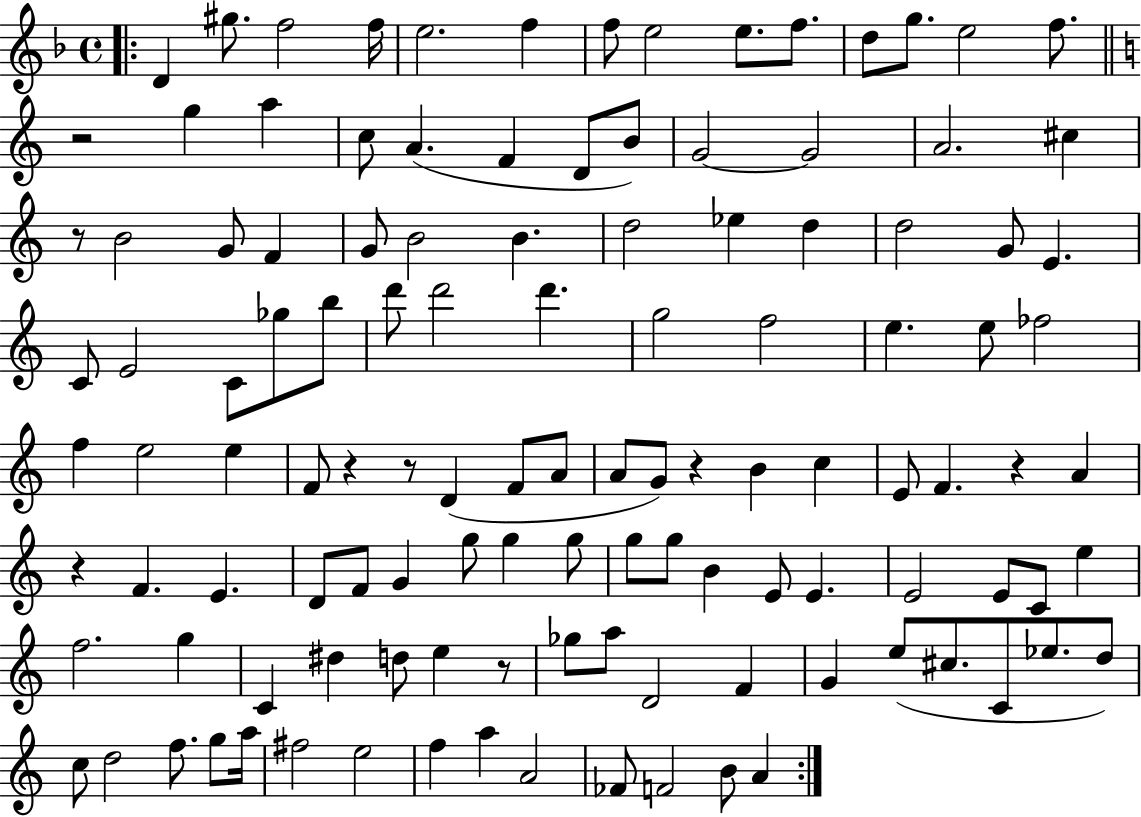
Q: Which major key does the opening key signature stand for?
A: F major